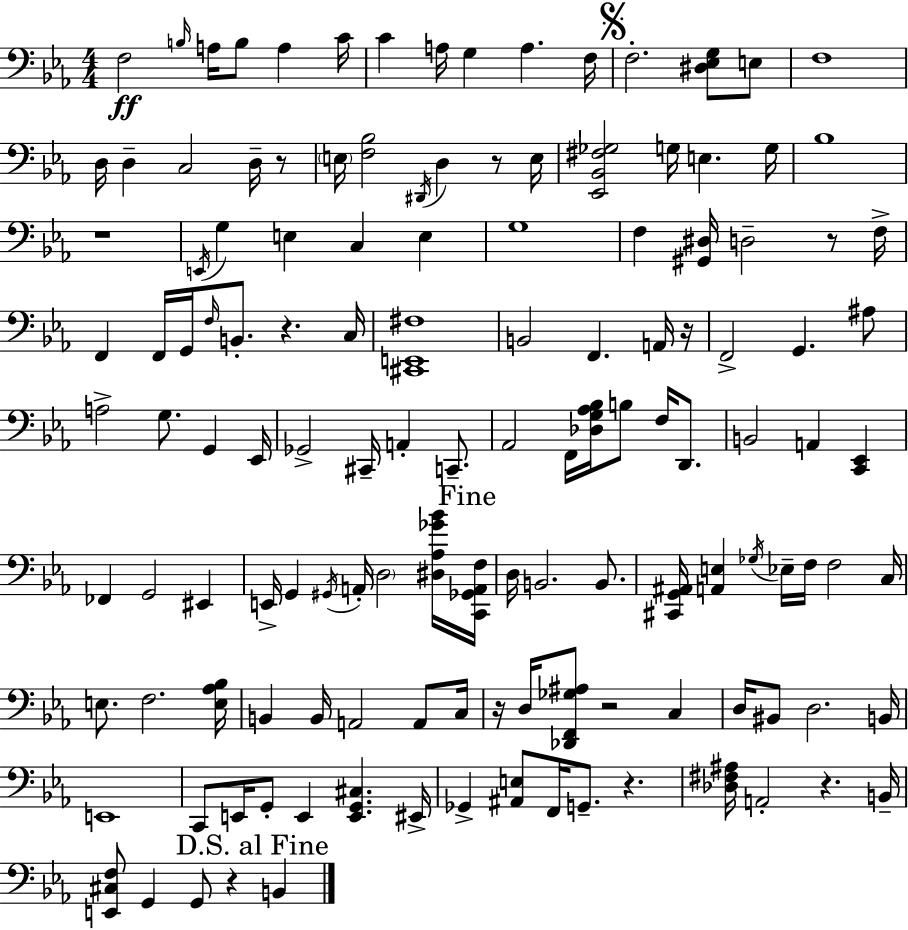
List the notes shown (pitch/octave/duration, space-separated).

F3/h {B3/s} A3/s B3/e A3/q C4/s C4/q A3/s G3/q A3/q. F3/s F3/h. [D#3,Eb3,G3]/e E3/e F3/w D3/s D3/q C3/h D3/s R/e E3/s [F3,Bb3]/h {D#2/s} D3/q R/e E3/s [Eb2,Bb2,F#3,Gb3]/h G3/s E3/q. G3/s Bb3/w R/w {E2/s} G3/q E3/q C3/q E3/q G3/w F3/q [G#2,D#3]/s D3/h R/e F3/s F2/q F2/s G2/s {F3/s} B2/e. R/q. C3/s [C#2,E2,F#3]/w B2/h F2/q. A2/s R/s F2/h G2/q. A#3/e A3/h G3/e. G2/q Eb2/s Gb2/h C#2/s A2/q C2/e. Ab2/h F2/s [Db3,G3,Ab3,Bb3]/s B3/e F3/s D2/e. B2/h A2/q [C2,Eb2]/q Fb2/q G2/h E#2/q E2/s G2/q {G#2/s} A2/s D3/h [D#3,Ab3,Gb4,Bb4]/s [C2,Gb2,A2,F3]/s D3/s B2/h. B2/e. [C#2,G2,A#2]/s [A2,E3]/q {Gb3/s} Eb3/s F3/s F3/h C3/s E3/e. F3/h. [E3,Ab3,Bb3]/s B2/q B2/s A2/h A2/e C3/s R/s D3/s [Db2,F2,Gb3,A#3]/e R/h C3/q D3/s B#2/e D3/h. B2/s E2/w C2/e E2/s G2/e E2/q [E2,G2,C#3]/q. E#2/s Gb2/q [A#2,E3]/e F2/s G2/e. R/q. [Db3,F#3,A#3]/s A2/h R/q. B2/s [E2,C#3,F3]/e G2/q G2/e R/q B2/q